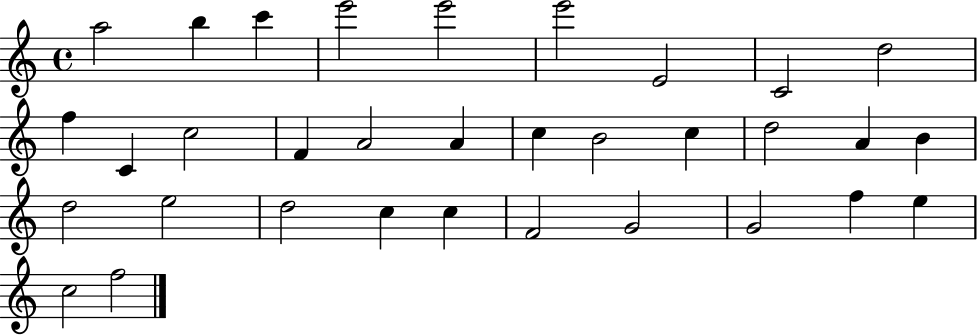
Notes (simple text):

A5/h B5/q C6/q E6/h E6/h E6/h E4/h C4/h D5/h F5/q C4/q C5/h F4/q A4/h A4/q C5/q B4/h C5/q D5/h A4/q B4/q D5/h E5/h D5/h C5/q C5/q F4/h G4/h G4/h F5/q E5/q C5/h F5/h